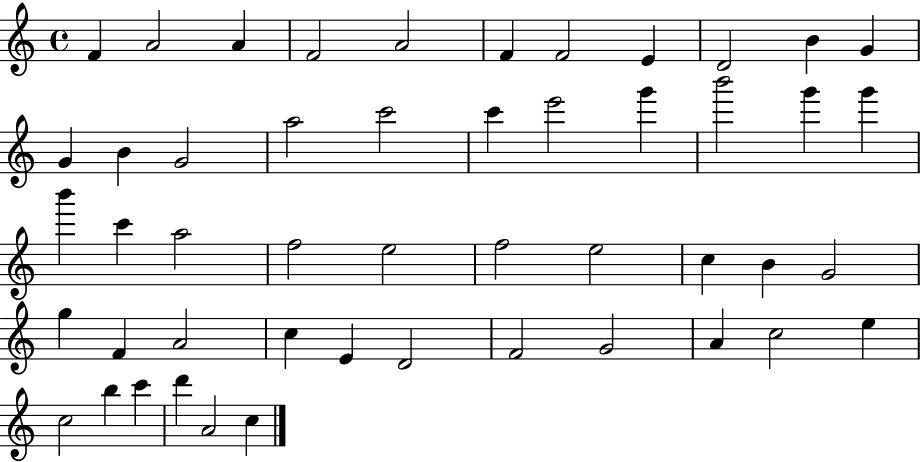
X:1
T:
M:C
L:1/8
K:C
F2 A4 A2 | F4 A4 | F2 F4 E2 | D4 B2 G2 |
G2 B2 G4 | a4 c'4 | c'2 e'4 g'2 | b'4 g'2 g'2 |
b'2 c'2 a4 | f4 e4 | f4 e4 | c2 B2 G4 |
g2 F2 A4 | c2 E2 D4 | F4 G4 | A2 c4 e2 |
c4 b2 c'2 | d'2 A4 c2 |]